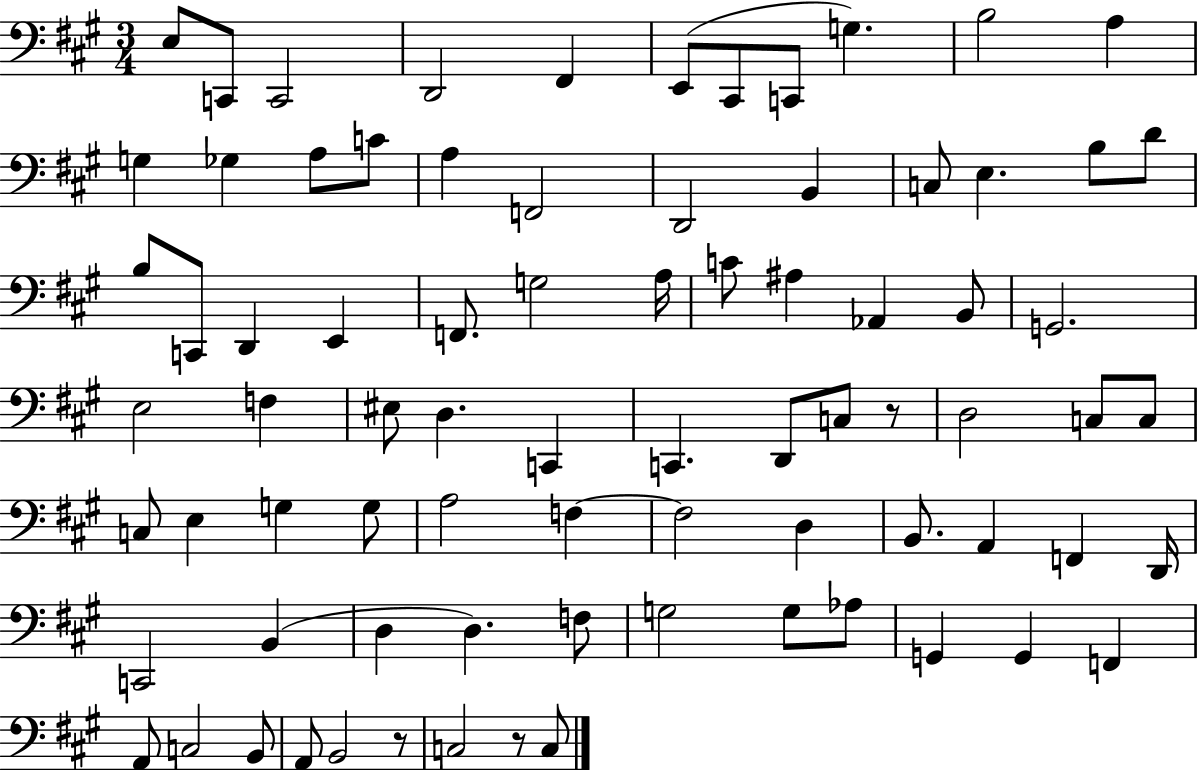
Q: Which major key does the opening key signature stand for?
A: A major